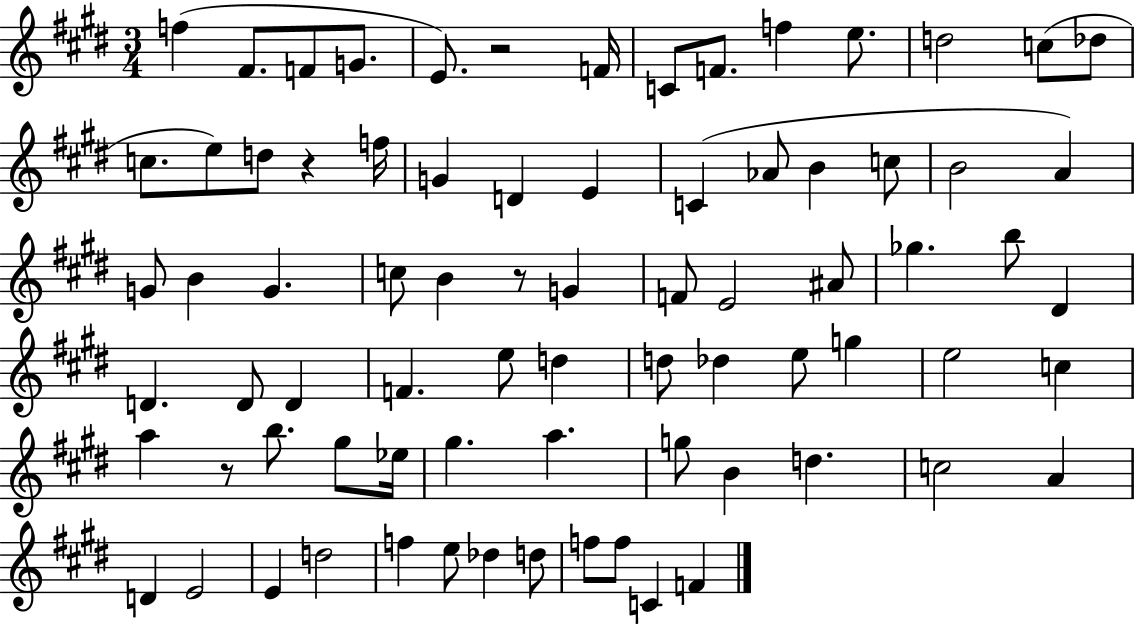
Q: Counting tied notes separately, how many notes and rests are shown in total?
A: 77